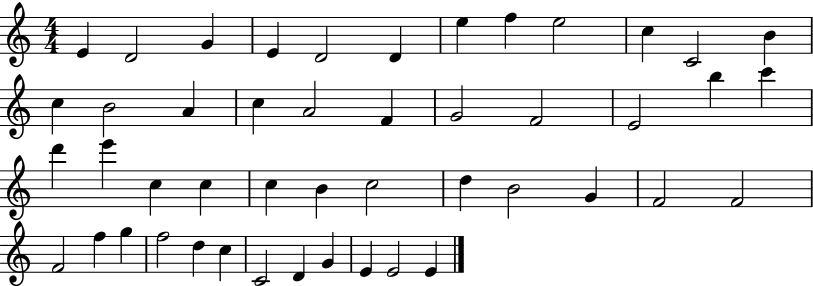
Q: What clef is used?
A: treble